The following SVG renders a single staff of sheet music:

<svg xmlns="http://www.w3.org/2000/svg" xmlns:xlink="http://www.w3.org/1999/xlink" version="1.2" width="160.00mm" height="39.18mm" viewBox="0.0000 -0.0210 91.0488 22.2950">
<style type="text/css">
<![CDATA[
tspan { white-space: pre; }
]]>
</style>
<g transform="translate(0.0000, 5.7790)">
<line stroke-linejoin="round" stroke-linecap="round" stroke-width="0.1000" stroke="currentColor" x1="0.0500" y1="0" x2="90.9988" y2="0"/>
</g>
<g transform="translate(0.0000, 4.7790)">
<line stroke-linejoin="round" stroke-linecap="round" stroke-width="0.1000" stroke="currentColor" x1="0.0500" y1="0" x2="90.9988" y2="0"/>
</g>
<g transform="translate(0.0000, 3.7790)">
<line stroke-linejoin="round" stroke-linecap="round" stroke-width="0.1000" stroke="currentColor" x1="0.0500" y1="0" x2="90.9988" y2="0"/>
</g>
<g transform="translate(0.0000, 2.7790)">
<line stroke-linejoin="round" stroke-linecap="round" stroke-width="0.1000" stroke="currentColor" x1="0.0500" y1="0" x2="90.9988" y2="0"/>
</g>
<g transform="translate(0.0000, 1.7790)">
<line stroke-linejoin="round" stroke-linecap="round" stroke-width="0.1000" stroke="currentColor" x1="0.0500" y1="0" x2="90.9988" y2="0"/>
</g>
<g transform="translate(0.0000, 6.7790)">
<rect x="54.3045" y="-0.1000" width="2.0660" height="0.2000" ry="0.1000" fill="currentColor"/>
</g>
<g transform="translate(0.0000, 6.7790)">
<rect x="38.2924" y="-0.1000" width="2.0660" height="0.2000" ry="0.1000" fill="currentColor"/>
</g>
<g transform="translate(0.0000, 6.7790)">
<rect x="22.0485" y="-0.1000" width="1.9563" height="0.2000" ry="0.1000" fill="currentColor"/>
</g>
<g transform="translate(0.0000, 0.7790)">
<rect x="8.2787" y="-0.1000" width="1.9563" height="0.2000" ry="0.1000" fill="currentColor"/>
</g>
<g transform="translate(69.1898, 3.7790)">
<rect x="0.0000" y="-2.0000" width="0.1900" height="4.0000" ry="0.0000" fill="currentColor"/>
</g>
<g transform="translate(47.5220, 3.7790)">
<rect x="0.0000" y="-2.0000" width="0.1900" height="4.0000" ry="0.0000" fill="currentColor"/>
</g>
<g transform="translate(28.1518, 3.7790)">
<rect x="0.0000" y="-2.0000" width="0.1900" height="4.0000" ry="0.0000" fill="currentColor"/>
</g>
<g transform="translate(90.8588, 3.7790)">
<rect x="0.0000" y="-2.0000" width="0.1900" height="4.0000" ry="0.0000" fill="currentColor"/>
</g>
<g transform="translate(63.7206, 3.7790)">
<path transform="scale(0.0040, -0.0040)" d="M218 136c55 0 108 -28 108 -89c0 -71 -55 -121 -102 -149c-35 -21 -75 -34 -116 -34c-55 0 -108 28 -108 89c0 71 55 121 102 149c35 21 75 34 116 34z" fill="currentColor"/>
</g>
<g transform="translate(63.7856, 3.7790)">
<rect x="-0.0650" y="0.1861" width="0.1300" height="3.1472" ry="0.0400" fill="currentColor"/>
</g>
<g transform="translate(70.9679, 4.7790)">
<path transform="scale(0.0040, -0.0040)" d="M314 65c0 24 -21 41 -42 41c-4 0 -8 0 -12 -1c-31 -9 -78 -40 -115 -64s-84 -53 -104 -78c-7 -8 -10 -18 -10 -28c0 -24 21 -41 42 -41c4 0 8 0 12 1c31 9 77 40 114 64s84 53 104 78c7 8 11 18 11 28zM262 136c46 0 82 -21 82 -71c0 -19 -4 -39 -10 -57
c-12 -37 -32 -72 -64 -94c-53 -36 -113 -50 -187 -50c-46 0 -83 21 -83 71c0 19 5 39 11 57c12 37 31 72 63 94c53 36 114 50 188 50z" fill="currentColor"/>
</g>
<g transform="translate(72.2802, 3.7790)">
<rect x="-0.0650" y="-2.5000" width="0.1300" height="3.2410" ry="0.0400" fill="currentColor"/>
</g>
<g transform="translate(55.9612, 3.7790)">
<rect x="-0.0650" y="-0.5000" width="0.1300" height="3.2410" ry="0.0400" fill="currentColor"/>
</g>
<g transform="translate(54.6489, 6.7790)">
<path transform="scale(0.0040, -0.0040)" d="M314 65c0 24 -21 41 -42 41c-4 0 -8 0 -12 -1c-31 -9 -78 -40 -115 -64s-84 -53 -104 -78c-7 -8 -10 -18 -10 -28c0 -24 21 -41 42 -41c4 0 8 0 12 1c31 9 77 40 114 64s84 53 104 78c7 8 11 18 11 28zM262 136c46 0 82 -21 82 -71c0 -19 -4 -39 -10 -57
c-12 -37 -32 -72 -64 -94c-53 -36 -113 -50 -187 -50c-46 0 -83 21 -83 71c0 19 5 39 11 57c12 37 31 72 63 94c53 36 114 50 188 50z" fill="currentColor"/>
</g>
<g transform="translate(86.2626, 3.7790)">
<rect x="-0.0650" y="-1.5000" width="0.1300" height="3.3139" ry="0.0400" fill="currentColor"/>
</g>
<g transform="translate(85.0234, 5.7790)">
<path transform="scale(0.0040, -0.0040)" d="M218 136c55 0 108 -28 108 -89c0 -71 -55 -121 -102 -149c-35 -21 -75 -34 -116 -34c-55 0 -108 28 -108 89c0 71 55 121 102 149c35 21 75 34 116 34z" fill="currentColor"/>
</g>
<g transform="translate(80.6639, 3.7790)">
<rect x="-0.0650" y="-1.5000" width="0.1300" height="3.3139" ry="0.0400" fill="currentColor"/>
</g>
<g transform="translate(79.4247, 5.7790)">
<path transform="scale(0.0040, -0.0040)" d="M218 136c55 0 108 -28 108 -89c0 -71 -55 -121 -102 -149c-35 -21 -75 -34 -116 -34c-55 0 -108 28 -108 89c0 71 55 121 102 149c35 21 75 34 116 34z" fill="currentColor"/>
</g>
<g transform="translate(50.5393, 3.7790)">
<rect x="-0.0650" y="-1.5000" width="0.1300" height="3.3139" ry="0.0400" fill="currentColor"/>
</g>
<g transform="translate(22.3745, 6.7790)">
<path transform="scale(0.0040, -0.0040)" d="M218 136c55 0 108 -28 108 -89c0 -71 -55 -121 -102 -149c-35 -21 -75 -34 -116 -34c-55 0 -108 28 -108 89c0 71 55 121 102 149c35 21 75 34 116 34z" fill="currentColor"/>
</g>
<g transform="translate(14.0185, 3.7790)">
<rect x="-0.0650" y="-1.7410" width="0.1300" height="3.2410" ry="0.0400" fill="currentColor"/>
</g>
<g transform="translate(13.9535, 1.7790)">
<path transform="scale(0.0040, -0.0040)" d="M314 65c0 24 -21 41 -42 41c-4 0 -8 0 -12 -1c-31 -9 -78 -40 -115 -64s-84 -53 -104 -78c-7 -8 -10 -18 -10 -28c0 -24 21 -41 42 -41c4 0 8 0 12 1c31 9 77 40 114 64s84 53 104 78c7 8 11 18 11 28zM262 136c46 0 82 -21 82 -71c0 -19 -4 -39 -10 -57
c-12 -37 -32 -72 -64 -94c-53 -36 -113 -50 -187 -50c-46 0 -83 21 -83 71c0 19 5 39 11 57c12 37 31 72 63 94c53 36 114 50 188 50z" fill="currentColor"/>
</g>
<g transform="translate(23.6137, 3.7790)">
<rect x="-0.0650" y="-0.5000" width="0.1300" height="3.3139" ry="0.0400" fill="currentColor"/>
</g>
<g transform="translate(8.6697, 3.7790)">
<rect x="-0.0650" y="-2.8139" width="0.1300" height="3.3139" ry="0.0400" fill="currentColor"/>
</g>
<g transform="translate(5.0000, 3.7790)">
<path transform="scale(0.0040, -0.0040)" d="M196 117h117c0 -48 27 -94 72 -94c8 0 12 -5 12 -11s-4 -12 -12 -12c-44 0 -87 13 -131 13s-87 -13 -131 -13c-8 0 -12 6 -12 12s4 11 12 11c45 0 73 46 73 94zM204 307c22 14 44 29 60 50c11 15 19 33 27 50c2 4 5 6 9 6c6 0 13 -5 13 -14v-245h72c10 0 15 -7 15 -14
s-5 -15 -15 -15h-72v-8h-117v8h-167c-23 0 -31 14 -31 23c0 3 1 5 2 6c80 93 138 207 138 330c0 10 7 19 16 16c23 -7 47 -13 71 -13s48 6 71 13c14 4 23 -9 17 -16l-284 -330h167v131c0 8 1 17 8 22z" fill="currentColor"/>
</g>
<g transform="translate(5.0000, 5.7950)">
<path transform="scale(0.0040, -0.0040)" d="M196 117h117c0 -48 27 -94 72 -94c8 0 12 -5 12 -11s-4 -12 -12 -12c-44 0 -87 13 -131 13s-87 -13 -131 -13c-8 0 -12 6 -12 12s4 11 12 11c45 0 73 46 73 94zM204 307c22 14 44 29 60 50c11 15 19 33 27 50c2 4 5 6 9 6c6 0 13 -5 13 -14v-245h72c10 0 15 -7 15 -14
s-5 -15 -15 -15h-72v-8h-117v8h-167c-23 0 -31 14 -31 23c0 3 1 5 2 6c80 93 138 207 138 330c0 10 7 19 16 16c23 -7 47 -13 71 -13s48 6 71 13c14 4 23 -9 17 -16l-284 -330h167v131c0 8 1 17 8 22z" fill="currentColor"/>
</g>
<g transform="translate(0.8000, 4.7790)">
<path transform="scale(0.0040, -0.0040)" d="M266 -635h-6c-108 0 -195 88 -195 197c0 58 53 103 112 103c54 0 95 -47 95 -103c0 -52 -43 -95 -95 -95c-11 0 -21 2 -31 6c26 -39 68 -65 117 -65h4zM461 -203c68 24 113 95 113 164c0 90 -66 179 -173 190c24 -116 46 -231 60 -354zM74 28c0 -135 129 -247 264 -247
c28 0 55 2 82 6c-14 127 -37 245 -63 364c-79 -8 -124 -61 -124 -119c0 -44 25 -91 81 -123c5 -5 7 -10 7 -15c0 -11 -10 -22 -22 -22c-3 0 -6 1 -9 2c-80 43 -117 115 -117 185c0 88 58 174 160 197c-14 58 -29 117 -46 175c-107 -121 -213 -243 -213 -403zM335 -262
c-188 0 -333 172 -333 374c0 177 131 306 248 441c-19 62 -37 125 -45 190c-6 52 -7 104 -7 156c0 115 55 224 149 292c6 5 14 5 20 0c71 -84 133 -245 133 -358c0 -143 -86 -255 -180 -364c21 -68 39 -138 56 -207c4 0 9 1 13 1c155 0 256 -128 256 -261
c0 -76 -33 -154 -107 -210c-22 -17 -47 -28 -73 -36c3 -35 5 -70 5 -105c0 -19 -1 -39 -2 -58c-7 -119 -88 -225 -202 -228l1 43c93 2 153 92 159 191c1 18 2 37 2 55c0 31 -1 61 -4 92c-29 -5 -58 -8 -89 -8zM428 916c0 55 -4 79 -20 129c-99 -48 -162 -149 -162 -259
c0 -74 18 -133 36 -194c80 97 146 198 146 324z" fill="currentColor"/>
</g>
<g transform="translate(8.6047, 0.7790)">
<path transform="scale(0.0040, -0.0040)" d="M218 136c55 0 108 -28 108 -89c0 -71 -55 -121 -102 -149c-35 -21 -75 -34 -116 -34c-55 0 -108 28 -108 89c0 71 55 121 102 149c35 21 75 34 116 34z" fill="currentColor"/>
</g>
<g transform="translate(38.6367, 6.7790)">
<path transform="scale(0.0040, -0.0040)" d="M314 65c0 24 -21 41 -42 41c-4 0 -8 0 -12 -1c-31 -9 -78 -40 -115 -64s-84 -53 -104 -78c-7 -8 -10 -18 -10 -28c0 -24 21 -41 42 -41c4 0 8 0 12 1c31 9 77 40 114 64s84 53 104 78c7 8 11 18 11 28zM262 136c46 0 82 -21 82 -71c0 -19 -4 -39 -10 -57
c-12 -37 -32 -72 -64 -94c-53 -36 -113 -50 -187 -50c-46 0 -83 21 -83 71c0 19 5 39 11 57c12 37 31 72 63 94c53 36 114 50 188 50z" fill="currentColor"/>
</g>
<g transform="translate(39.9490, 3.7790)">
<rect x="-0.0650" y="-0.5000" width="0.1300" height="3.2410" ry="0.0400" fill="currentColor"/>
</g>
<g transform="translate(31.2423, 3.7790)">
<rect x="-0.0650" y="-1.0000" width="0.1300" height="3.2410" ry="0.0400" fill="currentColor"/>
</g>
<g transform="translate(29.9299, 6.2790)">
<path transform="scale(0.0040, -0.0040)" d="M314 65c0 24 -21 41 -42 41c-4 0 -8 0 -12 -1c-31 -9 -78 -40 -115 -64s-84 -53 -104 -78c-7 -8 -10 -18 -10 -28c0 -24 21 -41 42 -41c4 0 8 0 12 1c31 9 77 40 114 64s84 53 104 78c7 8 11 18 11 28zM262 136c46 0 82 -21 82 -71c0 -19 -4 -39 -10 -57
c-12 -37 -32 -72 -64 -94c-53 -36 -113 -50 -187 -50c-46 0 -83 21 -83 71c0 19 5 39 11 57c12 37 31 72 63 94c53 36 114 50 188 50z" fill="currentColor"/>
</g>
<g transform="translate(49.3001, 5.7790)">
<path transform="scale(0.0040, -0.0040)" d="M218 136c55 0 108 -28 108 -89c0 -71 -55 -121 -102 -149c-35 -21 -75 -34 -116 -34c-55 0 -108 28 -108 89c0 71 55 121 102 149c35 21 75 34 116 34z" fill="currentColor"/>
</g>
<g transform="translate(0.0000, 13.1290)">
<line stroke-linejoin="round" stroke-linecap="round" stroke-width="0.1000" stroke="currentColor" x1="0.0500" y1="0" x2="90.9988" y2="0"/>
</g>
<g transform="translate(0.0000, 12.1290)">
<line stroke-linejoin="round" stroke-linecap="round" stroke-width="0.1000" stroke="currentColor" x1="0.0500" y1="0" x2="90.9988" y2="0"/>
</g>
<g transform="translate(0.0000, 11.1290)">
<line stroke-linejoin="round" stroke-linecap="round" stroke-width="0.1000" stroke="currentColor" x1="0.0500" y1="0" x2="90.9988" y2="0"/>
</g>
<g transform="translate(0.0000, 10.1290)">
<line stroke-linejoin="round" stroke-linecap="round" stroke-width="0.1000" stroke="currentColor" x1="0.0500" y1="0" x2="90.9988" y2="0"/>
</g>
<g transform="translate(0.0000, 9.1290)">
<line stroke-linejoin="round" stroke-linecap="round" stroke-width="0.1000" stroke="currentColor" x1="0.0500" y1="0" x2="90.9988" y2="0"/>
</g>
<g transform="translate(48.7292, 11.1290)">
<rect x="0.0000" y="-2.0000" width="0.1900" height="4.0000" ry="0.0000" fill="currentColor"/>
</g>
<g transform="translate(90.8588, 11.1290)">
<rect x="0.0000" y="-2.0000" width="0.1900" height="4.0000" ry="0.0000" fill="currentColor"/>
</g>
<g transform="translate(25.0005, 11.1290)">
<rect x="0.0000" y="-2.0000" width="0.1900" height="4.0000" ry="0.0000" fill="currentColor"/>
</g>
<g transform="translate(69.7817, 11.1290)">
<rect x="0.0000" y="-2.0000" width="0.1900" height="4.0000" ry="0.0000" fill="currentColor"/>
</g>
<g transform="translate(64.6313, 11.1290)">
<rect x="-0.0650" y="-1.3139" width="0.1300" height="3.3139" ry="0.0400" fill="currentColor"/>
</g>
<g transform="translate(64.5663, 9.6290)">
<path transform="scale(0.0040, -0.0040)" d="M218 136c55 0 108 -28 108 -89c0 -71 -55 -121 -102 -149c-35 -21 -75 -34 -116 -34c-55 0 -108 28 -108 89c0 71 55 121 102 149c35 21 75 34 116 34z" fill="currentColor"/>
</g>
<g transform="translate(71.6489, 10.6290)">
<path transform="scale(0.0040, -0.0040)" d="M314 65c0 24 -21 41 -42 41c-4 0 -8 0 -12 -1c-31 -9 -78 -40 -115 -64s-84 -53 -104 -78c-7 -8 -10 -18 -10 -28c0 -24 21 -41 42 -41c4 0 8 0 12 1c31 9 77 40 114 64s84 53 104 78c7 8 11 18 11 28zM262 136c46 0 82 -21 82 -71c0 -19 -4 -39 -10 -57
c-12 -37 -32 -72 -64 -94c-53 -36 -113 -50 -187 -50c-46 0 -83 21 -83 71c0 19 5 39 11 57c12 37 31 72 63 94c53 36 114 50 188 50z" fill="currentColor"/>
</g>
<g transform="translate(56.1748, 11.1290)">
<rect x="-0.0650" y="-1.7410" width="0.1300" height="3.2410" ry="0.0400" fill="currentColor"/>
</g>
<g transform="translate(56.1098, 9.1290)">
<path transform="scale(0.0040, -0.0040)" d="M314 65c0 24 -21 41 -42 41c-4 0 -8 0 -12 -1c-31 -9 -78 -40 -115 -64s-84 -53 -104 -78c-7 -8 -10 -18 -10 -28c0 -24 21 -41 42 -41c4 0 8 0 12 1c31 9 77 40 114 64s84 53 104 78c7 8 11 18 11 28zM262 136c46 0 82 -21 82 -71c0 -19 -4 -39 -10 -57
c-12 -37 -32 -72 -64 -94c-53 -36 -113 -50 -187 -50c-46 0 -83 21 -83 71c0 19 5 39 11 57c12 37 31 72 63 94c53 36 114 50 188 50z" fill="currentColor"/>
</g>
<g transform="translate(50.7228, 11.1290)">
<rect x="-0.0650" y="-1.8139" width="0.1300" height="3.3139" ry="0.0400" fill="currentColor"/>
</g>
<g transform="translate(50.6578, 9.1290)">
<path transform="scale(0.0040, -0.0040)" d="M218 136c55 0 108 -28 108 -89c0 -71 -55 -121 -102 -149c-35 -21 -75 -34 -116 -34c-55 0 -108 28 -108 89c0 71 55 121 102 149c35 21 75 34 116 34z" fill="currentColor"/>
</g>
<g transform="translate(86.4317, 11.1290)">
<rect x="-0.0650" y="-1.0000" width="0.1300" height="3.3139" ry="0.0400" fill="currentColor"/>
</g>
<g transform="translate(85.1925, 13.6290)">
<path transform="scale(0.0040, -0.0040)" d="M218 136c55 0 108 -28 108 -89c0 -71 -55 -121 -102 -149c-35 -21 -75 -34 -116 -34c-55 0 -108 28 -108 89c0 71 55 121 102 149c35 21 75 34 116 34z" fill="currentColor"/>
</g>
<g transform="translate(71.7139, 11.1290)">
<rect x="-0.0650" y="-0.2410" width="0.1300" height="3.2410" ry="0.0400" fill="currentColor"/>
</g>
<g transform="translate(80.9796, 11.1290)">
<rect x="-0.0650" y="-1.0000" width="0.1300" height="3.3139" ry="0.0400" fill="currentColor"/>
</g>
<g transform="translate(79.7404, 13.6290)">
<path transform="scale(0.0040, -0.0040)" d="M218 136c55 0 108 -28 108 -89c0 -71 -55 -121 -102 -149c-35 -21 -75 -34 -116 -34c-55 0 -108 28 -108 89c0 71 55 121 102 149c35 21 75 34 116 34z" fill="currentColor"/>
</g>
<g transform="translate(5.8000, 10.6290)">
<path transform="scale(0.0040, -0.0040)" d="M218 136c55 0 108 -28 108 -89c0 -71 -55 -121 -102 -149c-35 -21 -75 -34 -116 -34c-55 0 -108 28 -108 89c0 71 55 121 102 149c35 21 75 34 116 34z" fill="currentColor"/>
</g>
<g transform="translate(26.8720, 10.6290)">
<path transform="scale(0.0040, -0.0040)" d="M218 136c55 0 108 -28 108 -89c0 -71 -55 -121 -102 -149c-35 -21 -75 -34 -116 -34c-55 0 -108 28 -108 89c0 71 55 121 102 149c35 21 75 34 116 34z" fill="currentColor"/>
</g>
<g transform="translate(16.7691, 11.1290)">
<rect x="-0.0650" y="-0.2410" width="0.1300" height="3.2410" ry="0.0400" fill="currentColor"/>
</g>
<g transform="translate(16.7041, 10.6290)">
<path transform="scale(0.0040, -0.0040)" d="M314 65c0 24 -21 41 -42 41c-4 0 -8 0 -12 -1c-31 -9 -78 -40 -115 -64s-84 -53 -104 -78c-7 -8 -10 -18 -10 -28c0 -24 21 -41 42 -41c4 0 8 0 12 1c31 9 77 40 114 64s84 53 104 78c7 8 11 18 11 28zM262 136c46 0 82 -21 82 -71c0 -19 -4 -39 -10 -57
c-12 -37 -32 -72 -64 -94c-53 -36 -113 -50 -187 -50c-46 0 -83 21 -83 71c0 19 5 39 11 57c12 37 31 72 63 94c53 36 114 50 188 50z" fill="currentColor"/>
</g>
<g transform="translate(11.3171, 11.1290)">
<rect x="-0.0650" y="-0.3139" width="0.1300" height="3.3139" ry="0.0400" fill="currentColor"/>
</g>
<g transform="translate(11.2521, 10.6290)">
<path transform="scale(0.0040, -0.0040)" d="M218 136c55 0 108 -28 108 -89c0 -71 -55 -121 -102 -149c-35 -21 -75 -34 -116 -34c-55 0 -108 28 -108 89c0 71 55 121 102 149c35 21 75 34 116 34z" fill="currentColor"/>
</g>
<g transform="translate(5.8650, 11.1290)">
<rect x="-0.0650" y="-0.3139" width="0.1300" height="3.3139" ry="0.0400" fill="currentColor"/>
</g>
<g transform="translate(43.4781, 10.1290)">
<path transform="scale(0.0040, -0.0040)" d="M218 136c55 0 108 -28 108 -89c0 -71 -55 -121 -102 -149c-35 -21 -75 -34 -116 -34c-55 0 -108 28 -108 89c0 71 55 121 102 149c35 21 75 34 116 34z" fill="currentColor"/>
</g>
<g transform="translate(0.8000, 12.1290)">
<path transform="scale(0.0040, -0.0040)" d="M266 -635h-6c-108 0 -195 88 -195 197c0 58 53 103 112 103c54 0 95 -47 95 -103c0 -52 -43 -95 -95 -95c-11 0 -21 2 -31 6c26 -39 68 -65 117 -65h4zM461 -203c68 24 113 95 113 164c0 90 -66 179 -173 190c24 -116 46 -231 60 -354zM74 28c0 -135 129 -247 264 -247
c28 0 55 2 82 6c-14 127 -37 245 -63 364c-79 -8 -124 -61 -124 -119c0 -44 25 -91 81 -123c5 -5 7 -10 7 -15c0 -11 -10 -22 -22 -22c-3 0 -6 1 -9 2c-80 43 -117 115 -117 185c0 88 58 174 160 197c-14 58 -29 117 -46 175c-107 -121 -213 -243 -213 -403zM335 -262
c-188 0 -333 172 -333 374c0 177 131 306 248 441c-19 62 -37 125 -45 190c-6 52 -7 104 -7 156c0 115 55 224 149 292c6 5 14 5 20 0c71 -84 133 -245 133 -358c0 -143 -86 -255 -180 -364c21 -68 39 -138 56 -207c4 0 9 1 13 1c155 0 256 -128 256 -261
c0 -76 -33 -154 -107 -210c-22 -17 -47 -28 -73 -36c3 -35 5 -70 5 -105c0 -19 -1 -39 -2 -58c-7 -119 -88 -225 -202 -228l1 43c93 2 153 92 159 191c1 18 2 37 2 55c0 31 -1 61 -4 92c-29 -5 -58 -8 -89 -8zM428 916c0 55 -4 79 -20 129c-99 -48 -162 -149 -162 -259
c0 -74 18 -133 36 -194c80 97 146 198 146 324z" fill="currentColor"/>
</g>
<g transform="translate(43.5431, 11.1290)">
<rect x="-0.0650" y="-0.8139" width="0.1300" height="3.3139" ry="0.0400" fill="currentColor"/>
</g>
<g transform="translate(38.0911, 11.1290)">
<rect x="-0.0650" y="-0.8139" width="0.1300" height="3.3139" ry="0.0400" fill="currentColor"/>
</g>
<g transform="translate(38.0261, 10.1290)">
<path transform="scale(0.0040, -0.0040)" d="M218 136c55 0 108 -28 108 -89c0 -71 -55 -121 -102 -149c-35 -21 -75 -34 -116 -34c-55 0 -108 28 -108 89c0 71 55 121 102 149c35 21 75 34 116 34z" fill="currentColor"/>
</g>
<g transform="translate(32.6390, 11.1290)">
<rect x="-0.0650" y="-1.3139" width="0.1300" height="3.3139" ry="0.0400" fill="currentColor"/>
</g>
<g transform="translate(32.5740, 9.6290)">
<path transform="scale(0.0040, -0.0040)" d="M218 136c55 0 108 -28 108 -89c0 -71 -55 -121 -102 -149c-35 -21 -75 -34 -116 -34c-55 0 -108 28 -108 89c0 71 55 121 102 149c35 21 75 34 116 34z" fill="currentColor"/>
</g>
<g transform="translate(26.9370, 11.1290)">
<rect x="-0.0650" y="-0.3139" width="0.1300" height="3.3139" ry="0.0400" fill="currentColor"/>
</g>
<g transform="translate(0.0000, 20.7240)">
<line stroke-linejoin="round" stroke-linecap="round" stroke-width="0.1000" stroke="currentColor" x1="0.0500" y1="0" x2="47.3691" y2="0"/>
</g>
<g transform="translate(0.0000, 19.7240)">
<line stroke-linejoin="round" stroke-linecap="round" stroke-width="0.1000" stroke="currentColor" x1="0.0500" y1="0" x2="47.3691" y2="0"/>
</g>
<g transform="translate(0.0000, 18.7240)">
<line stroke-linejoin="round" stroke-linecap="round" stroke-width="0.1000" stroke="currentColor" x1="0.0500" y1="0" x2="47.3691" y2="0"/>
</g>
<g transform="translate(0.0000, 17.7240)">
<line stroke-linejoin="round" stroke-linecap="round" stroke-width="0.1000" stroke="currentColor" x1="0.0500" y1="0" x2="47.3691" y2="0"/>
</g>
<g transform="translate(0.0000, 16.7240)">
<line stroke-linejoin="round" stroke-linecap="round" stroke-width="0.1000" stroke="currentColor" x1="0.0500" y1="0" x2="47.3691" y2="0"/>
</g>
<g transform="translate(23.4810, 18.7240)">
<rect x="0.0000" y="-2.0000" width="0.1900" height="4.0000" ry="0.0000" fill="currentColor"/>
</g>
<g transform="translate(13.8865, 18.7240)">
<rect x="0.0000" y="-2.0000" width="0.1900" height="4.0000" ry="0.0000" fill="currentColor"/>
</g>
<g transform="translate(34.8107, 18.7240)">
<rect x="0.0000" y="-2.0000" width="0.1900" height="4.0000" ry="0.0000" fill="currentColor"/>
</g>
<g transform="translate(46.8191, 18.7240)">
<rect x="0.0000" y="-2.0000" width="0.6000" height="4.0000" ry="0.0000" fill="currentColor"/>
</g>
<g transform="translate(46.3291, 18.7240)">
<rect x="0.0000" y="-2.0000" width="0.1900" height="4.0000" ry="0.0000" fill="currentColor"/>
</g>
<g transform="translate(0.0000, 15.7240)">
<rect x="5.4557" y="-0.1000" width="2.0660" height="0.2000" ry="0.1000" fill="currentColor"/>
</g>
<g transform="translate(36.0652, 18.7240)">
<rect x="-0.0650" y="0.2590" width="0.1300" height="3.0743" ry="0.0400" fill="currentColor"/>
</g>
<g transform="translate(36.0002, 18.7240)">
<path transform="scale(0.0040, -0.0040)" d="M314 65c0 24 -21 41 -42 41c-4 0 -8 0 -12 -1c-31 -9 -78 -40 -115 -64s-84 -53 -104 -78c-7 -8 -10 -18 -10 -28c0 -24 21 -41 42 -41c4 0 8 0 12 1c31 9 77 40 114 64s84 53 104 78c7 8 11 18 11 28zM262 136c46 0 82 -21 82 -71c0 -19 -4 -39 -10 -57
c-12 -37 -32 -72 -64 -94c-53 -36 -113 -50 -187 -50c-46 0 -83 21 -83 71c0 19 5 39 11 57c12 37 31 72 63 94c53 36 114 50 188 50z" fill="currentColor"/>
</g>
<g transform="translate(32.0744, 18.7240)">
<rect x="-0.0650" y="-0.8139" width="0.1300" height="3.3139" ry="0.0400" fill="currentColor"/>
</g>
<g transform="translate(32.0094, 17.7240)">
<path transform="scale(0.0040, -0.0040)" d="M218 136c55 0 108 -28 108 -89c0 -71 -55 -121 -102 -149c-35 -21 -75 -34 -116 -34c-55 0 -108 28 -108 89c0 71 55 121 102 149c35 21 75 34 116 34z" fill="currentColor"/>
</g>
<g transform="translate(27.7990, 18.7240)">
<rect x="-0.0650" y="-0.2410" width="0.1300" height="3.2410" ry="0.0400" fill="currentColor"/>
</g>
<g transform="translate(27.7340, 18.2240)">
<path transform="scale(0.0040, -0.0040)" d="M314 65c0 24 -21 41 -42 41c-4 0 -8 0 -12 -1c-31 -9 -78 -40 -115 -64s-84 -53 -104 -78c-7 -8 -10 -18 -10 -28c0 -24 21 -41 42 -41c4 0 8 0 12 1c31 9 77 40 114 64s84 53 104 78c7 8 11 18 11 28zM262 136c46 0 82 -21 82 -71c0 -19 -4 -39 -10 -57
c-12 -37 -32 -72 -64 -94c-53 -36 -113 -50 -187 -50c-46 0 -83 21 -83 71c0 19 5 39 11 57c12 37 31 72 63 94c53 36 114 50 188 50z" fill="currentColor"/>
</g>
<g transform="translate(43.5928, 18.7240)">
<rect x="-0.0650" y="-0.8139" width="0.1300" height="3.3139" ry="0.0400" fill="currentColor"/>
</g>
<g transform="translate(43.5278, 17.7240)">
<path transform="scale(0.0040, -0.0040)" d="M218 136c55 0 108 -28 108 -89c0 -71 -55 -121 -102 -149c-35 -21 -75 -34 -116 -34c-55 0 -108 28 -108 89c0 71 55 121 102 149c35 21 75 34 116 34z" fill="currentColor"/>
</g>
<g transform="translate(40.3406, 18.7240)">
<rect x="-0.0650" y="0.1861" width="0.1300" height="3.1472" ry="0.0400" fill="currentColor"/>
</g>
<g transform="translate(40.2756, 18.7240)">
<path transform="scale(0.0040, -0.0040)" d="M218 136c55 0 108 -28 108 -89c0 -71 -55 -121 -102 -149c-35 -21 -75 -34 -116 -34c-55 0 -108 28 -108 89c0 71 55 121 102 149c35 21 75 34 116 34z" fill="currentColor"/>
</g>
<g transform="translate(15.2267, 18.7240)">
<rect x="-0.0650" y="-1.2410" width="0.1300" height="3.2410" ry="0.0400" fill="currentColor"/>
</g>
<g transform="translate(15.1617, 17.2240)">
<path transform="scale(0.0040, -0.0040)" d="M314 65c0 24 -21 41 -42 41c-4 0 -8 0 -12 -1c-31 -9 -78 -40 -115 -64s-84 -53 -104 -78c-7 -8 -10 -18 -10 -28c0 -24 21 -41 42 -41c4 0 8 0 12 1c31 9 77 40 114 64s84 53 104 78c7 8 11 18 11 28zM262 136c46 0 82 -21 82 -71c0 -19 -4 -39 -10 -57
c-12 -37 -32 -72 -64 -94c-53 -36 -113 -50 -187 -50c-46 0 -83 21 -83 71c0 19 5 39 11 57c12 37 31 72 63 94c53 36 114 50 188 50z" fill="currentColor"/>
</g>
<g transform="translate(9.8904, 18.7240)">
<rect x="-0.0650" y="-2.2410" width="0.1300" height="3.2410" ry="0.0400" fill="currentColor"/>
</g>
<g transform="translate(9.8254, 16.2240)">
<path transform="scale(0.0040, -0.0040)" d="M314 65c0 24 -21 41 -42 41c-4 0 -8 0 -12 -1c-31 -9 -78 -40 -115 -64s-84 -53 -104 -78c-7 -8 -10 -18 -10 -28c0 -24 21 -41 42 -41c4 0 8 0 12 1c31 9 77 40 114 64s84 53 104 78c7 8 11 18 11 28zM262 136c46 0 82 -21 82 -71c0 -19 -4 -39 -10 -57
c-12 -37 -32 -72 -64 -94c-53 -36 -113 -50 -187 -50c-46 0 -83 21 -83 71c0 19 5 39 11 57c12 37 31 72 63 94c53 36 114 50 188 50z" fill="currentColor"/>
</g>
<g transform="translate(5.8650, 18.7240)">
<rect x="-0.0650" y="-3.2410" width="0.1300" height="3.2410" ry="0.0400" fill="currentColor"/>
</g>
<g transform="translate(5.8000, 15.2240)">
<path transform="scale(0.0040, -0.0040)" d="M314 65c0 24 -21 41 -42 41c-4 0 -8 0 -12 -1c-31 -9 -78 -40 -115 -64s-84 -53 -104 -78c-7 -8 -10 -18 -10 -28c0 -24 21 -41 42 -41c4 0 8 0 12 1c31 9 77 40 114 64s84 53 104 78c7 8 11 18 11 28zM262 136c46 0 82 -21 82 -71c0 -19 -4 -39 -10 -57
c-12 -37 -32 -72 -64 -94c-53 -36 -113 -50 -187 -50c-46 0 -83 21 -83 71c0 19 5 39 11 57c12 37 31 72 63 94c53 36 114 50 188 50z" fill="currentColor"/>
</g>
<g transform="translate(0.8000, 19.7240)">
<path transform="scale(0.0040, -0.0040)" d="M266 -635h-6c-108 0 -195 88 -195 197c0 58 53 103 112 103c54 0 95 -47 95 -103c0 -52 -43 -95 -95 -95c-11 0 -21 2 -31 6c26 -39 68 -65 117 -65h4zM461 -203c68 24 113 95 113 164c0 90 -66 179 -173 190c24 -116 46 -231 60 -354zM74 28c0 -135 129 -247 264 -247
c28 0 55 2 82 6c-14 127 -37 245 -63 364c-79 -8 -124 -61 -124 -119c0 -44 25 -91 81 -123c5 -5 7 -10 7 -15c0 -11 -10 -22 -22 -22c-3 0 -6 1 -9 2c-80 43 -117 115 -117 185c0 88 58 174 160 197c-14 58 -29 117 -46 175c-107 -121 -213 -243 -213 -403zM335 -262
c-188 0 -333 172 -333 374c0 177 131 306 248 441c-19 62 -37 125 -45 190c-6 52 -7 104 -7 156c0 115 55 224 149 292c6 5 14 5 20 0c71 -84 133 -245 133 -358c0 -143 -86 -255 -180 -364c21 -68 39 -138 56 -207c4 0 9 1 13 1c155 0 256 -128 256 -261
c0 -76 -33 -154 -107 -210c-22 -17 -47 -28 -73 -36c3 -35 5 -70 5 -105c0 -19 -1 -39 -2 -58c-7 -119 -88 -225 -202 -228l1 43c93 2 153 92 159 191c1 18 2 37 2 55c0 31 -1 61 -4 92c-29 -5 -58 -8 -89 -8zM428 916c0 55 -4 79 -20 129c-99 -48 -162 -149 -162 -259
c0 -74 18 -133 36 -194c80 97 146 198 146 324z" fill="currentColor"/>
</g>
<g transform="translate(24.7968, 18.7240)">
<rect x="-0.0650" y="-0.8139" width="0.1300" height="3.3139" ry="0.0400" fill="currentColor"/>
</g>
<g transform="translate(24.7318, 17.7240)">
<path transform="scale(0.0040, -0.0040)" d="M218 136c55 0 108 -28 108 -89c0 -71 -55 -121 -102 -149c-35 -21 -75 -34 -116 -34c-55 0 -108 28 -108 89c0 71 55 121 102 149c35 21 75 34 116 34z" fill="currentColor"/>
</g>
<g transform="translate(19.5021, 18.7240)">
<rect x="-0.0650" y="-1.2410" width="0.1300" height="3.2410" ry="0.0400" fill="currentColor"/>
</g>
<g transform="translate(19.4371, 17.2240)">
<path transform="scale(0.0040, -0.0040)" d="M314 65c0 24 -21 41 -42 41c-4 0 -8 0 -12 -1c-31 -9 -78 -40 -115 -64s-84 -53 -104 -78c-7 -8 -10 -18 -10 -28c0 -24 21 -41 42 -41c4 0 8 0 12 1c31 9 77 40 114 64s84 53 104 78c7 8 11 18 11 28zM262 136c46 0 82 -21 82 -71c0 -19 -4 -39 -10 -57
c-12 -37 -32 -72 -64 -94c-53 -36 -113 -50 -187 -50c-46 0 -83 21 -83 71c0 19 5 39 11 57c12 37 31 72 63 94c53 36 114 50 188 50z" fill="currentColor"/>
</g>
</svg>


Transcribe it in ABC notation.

X:1
T:
M:4/4
L:1/8
K:C
a2 f4 C2 | D4 C4 | E2 C4 B2 | G4 E2 E2 |
c2 c2 c4 | c2 e2 d2 d2 | f2 f4 e2 | c4 D2 D2 |
b4 g4 | e4 e4 | d2 c4 d2 | B4 B2 d2 |]